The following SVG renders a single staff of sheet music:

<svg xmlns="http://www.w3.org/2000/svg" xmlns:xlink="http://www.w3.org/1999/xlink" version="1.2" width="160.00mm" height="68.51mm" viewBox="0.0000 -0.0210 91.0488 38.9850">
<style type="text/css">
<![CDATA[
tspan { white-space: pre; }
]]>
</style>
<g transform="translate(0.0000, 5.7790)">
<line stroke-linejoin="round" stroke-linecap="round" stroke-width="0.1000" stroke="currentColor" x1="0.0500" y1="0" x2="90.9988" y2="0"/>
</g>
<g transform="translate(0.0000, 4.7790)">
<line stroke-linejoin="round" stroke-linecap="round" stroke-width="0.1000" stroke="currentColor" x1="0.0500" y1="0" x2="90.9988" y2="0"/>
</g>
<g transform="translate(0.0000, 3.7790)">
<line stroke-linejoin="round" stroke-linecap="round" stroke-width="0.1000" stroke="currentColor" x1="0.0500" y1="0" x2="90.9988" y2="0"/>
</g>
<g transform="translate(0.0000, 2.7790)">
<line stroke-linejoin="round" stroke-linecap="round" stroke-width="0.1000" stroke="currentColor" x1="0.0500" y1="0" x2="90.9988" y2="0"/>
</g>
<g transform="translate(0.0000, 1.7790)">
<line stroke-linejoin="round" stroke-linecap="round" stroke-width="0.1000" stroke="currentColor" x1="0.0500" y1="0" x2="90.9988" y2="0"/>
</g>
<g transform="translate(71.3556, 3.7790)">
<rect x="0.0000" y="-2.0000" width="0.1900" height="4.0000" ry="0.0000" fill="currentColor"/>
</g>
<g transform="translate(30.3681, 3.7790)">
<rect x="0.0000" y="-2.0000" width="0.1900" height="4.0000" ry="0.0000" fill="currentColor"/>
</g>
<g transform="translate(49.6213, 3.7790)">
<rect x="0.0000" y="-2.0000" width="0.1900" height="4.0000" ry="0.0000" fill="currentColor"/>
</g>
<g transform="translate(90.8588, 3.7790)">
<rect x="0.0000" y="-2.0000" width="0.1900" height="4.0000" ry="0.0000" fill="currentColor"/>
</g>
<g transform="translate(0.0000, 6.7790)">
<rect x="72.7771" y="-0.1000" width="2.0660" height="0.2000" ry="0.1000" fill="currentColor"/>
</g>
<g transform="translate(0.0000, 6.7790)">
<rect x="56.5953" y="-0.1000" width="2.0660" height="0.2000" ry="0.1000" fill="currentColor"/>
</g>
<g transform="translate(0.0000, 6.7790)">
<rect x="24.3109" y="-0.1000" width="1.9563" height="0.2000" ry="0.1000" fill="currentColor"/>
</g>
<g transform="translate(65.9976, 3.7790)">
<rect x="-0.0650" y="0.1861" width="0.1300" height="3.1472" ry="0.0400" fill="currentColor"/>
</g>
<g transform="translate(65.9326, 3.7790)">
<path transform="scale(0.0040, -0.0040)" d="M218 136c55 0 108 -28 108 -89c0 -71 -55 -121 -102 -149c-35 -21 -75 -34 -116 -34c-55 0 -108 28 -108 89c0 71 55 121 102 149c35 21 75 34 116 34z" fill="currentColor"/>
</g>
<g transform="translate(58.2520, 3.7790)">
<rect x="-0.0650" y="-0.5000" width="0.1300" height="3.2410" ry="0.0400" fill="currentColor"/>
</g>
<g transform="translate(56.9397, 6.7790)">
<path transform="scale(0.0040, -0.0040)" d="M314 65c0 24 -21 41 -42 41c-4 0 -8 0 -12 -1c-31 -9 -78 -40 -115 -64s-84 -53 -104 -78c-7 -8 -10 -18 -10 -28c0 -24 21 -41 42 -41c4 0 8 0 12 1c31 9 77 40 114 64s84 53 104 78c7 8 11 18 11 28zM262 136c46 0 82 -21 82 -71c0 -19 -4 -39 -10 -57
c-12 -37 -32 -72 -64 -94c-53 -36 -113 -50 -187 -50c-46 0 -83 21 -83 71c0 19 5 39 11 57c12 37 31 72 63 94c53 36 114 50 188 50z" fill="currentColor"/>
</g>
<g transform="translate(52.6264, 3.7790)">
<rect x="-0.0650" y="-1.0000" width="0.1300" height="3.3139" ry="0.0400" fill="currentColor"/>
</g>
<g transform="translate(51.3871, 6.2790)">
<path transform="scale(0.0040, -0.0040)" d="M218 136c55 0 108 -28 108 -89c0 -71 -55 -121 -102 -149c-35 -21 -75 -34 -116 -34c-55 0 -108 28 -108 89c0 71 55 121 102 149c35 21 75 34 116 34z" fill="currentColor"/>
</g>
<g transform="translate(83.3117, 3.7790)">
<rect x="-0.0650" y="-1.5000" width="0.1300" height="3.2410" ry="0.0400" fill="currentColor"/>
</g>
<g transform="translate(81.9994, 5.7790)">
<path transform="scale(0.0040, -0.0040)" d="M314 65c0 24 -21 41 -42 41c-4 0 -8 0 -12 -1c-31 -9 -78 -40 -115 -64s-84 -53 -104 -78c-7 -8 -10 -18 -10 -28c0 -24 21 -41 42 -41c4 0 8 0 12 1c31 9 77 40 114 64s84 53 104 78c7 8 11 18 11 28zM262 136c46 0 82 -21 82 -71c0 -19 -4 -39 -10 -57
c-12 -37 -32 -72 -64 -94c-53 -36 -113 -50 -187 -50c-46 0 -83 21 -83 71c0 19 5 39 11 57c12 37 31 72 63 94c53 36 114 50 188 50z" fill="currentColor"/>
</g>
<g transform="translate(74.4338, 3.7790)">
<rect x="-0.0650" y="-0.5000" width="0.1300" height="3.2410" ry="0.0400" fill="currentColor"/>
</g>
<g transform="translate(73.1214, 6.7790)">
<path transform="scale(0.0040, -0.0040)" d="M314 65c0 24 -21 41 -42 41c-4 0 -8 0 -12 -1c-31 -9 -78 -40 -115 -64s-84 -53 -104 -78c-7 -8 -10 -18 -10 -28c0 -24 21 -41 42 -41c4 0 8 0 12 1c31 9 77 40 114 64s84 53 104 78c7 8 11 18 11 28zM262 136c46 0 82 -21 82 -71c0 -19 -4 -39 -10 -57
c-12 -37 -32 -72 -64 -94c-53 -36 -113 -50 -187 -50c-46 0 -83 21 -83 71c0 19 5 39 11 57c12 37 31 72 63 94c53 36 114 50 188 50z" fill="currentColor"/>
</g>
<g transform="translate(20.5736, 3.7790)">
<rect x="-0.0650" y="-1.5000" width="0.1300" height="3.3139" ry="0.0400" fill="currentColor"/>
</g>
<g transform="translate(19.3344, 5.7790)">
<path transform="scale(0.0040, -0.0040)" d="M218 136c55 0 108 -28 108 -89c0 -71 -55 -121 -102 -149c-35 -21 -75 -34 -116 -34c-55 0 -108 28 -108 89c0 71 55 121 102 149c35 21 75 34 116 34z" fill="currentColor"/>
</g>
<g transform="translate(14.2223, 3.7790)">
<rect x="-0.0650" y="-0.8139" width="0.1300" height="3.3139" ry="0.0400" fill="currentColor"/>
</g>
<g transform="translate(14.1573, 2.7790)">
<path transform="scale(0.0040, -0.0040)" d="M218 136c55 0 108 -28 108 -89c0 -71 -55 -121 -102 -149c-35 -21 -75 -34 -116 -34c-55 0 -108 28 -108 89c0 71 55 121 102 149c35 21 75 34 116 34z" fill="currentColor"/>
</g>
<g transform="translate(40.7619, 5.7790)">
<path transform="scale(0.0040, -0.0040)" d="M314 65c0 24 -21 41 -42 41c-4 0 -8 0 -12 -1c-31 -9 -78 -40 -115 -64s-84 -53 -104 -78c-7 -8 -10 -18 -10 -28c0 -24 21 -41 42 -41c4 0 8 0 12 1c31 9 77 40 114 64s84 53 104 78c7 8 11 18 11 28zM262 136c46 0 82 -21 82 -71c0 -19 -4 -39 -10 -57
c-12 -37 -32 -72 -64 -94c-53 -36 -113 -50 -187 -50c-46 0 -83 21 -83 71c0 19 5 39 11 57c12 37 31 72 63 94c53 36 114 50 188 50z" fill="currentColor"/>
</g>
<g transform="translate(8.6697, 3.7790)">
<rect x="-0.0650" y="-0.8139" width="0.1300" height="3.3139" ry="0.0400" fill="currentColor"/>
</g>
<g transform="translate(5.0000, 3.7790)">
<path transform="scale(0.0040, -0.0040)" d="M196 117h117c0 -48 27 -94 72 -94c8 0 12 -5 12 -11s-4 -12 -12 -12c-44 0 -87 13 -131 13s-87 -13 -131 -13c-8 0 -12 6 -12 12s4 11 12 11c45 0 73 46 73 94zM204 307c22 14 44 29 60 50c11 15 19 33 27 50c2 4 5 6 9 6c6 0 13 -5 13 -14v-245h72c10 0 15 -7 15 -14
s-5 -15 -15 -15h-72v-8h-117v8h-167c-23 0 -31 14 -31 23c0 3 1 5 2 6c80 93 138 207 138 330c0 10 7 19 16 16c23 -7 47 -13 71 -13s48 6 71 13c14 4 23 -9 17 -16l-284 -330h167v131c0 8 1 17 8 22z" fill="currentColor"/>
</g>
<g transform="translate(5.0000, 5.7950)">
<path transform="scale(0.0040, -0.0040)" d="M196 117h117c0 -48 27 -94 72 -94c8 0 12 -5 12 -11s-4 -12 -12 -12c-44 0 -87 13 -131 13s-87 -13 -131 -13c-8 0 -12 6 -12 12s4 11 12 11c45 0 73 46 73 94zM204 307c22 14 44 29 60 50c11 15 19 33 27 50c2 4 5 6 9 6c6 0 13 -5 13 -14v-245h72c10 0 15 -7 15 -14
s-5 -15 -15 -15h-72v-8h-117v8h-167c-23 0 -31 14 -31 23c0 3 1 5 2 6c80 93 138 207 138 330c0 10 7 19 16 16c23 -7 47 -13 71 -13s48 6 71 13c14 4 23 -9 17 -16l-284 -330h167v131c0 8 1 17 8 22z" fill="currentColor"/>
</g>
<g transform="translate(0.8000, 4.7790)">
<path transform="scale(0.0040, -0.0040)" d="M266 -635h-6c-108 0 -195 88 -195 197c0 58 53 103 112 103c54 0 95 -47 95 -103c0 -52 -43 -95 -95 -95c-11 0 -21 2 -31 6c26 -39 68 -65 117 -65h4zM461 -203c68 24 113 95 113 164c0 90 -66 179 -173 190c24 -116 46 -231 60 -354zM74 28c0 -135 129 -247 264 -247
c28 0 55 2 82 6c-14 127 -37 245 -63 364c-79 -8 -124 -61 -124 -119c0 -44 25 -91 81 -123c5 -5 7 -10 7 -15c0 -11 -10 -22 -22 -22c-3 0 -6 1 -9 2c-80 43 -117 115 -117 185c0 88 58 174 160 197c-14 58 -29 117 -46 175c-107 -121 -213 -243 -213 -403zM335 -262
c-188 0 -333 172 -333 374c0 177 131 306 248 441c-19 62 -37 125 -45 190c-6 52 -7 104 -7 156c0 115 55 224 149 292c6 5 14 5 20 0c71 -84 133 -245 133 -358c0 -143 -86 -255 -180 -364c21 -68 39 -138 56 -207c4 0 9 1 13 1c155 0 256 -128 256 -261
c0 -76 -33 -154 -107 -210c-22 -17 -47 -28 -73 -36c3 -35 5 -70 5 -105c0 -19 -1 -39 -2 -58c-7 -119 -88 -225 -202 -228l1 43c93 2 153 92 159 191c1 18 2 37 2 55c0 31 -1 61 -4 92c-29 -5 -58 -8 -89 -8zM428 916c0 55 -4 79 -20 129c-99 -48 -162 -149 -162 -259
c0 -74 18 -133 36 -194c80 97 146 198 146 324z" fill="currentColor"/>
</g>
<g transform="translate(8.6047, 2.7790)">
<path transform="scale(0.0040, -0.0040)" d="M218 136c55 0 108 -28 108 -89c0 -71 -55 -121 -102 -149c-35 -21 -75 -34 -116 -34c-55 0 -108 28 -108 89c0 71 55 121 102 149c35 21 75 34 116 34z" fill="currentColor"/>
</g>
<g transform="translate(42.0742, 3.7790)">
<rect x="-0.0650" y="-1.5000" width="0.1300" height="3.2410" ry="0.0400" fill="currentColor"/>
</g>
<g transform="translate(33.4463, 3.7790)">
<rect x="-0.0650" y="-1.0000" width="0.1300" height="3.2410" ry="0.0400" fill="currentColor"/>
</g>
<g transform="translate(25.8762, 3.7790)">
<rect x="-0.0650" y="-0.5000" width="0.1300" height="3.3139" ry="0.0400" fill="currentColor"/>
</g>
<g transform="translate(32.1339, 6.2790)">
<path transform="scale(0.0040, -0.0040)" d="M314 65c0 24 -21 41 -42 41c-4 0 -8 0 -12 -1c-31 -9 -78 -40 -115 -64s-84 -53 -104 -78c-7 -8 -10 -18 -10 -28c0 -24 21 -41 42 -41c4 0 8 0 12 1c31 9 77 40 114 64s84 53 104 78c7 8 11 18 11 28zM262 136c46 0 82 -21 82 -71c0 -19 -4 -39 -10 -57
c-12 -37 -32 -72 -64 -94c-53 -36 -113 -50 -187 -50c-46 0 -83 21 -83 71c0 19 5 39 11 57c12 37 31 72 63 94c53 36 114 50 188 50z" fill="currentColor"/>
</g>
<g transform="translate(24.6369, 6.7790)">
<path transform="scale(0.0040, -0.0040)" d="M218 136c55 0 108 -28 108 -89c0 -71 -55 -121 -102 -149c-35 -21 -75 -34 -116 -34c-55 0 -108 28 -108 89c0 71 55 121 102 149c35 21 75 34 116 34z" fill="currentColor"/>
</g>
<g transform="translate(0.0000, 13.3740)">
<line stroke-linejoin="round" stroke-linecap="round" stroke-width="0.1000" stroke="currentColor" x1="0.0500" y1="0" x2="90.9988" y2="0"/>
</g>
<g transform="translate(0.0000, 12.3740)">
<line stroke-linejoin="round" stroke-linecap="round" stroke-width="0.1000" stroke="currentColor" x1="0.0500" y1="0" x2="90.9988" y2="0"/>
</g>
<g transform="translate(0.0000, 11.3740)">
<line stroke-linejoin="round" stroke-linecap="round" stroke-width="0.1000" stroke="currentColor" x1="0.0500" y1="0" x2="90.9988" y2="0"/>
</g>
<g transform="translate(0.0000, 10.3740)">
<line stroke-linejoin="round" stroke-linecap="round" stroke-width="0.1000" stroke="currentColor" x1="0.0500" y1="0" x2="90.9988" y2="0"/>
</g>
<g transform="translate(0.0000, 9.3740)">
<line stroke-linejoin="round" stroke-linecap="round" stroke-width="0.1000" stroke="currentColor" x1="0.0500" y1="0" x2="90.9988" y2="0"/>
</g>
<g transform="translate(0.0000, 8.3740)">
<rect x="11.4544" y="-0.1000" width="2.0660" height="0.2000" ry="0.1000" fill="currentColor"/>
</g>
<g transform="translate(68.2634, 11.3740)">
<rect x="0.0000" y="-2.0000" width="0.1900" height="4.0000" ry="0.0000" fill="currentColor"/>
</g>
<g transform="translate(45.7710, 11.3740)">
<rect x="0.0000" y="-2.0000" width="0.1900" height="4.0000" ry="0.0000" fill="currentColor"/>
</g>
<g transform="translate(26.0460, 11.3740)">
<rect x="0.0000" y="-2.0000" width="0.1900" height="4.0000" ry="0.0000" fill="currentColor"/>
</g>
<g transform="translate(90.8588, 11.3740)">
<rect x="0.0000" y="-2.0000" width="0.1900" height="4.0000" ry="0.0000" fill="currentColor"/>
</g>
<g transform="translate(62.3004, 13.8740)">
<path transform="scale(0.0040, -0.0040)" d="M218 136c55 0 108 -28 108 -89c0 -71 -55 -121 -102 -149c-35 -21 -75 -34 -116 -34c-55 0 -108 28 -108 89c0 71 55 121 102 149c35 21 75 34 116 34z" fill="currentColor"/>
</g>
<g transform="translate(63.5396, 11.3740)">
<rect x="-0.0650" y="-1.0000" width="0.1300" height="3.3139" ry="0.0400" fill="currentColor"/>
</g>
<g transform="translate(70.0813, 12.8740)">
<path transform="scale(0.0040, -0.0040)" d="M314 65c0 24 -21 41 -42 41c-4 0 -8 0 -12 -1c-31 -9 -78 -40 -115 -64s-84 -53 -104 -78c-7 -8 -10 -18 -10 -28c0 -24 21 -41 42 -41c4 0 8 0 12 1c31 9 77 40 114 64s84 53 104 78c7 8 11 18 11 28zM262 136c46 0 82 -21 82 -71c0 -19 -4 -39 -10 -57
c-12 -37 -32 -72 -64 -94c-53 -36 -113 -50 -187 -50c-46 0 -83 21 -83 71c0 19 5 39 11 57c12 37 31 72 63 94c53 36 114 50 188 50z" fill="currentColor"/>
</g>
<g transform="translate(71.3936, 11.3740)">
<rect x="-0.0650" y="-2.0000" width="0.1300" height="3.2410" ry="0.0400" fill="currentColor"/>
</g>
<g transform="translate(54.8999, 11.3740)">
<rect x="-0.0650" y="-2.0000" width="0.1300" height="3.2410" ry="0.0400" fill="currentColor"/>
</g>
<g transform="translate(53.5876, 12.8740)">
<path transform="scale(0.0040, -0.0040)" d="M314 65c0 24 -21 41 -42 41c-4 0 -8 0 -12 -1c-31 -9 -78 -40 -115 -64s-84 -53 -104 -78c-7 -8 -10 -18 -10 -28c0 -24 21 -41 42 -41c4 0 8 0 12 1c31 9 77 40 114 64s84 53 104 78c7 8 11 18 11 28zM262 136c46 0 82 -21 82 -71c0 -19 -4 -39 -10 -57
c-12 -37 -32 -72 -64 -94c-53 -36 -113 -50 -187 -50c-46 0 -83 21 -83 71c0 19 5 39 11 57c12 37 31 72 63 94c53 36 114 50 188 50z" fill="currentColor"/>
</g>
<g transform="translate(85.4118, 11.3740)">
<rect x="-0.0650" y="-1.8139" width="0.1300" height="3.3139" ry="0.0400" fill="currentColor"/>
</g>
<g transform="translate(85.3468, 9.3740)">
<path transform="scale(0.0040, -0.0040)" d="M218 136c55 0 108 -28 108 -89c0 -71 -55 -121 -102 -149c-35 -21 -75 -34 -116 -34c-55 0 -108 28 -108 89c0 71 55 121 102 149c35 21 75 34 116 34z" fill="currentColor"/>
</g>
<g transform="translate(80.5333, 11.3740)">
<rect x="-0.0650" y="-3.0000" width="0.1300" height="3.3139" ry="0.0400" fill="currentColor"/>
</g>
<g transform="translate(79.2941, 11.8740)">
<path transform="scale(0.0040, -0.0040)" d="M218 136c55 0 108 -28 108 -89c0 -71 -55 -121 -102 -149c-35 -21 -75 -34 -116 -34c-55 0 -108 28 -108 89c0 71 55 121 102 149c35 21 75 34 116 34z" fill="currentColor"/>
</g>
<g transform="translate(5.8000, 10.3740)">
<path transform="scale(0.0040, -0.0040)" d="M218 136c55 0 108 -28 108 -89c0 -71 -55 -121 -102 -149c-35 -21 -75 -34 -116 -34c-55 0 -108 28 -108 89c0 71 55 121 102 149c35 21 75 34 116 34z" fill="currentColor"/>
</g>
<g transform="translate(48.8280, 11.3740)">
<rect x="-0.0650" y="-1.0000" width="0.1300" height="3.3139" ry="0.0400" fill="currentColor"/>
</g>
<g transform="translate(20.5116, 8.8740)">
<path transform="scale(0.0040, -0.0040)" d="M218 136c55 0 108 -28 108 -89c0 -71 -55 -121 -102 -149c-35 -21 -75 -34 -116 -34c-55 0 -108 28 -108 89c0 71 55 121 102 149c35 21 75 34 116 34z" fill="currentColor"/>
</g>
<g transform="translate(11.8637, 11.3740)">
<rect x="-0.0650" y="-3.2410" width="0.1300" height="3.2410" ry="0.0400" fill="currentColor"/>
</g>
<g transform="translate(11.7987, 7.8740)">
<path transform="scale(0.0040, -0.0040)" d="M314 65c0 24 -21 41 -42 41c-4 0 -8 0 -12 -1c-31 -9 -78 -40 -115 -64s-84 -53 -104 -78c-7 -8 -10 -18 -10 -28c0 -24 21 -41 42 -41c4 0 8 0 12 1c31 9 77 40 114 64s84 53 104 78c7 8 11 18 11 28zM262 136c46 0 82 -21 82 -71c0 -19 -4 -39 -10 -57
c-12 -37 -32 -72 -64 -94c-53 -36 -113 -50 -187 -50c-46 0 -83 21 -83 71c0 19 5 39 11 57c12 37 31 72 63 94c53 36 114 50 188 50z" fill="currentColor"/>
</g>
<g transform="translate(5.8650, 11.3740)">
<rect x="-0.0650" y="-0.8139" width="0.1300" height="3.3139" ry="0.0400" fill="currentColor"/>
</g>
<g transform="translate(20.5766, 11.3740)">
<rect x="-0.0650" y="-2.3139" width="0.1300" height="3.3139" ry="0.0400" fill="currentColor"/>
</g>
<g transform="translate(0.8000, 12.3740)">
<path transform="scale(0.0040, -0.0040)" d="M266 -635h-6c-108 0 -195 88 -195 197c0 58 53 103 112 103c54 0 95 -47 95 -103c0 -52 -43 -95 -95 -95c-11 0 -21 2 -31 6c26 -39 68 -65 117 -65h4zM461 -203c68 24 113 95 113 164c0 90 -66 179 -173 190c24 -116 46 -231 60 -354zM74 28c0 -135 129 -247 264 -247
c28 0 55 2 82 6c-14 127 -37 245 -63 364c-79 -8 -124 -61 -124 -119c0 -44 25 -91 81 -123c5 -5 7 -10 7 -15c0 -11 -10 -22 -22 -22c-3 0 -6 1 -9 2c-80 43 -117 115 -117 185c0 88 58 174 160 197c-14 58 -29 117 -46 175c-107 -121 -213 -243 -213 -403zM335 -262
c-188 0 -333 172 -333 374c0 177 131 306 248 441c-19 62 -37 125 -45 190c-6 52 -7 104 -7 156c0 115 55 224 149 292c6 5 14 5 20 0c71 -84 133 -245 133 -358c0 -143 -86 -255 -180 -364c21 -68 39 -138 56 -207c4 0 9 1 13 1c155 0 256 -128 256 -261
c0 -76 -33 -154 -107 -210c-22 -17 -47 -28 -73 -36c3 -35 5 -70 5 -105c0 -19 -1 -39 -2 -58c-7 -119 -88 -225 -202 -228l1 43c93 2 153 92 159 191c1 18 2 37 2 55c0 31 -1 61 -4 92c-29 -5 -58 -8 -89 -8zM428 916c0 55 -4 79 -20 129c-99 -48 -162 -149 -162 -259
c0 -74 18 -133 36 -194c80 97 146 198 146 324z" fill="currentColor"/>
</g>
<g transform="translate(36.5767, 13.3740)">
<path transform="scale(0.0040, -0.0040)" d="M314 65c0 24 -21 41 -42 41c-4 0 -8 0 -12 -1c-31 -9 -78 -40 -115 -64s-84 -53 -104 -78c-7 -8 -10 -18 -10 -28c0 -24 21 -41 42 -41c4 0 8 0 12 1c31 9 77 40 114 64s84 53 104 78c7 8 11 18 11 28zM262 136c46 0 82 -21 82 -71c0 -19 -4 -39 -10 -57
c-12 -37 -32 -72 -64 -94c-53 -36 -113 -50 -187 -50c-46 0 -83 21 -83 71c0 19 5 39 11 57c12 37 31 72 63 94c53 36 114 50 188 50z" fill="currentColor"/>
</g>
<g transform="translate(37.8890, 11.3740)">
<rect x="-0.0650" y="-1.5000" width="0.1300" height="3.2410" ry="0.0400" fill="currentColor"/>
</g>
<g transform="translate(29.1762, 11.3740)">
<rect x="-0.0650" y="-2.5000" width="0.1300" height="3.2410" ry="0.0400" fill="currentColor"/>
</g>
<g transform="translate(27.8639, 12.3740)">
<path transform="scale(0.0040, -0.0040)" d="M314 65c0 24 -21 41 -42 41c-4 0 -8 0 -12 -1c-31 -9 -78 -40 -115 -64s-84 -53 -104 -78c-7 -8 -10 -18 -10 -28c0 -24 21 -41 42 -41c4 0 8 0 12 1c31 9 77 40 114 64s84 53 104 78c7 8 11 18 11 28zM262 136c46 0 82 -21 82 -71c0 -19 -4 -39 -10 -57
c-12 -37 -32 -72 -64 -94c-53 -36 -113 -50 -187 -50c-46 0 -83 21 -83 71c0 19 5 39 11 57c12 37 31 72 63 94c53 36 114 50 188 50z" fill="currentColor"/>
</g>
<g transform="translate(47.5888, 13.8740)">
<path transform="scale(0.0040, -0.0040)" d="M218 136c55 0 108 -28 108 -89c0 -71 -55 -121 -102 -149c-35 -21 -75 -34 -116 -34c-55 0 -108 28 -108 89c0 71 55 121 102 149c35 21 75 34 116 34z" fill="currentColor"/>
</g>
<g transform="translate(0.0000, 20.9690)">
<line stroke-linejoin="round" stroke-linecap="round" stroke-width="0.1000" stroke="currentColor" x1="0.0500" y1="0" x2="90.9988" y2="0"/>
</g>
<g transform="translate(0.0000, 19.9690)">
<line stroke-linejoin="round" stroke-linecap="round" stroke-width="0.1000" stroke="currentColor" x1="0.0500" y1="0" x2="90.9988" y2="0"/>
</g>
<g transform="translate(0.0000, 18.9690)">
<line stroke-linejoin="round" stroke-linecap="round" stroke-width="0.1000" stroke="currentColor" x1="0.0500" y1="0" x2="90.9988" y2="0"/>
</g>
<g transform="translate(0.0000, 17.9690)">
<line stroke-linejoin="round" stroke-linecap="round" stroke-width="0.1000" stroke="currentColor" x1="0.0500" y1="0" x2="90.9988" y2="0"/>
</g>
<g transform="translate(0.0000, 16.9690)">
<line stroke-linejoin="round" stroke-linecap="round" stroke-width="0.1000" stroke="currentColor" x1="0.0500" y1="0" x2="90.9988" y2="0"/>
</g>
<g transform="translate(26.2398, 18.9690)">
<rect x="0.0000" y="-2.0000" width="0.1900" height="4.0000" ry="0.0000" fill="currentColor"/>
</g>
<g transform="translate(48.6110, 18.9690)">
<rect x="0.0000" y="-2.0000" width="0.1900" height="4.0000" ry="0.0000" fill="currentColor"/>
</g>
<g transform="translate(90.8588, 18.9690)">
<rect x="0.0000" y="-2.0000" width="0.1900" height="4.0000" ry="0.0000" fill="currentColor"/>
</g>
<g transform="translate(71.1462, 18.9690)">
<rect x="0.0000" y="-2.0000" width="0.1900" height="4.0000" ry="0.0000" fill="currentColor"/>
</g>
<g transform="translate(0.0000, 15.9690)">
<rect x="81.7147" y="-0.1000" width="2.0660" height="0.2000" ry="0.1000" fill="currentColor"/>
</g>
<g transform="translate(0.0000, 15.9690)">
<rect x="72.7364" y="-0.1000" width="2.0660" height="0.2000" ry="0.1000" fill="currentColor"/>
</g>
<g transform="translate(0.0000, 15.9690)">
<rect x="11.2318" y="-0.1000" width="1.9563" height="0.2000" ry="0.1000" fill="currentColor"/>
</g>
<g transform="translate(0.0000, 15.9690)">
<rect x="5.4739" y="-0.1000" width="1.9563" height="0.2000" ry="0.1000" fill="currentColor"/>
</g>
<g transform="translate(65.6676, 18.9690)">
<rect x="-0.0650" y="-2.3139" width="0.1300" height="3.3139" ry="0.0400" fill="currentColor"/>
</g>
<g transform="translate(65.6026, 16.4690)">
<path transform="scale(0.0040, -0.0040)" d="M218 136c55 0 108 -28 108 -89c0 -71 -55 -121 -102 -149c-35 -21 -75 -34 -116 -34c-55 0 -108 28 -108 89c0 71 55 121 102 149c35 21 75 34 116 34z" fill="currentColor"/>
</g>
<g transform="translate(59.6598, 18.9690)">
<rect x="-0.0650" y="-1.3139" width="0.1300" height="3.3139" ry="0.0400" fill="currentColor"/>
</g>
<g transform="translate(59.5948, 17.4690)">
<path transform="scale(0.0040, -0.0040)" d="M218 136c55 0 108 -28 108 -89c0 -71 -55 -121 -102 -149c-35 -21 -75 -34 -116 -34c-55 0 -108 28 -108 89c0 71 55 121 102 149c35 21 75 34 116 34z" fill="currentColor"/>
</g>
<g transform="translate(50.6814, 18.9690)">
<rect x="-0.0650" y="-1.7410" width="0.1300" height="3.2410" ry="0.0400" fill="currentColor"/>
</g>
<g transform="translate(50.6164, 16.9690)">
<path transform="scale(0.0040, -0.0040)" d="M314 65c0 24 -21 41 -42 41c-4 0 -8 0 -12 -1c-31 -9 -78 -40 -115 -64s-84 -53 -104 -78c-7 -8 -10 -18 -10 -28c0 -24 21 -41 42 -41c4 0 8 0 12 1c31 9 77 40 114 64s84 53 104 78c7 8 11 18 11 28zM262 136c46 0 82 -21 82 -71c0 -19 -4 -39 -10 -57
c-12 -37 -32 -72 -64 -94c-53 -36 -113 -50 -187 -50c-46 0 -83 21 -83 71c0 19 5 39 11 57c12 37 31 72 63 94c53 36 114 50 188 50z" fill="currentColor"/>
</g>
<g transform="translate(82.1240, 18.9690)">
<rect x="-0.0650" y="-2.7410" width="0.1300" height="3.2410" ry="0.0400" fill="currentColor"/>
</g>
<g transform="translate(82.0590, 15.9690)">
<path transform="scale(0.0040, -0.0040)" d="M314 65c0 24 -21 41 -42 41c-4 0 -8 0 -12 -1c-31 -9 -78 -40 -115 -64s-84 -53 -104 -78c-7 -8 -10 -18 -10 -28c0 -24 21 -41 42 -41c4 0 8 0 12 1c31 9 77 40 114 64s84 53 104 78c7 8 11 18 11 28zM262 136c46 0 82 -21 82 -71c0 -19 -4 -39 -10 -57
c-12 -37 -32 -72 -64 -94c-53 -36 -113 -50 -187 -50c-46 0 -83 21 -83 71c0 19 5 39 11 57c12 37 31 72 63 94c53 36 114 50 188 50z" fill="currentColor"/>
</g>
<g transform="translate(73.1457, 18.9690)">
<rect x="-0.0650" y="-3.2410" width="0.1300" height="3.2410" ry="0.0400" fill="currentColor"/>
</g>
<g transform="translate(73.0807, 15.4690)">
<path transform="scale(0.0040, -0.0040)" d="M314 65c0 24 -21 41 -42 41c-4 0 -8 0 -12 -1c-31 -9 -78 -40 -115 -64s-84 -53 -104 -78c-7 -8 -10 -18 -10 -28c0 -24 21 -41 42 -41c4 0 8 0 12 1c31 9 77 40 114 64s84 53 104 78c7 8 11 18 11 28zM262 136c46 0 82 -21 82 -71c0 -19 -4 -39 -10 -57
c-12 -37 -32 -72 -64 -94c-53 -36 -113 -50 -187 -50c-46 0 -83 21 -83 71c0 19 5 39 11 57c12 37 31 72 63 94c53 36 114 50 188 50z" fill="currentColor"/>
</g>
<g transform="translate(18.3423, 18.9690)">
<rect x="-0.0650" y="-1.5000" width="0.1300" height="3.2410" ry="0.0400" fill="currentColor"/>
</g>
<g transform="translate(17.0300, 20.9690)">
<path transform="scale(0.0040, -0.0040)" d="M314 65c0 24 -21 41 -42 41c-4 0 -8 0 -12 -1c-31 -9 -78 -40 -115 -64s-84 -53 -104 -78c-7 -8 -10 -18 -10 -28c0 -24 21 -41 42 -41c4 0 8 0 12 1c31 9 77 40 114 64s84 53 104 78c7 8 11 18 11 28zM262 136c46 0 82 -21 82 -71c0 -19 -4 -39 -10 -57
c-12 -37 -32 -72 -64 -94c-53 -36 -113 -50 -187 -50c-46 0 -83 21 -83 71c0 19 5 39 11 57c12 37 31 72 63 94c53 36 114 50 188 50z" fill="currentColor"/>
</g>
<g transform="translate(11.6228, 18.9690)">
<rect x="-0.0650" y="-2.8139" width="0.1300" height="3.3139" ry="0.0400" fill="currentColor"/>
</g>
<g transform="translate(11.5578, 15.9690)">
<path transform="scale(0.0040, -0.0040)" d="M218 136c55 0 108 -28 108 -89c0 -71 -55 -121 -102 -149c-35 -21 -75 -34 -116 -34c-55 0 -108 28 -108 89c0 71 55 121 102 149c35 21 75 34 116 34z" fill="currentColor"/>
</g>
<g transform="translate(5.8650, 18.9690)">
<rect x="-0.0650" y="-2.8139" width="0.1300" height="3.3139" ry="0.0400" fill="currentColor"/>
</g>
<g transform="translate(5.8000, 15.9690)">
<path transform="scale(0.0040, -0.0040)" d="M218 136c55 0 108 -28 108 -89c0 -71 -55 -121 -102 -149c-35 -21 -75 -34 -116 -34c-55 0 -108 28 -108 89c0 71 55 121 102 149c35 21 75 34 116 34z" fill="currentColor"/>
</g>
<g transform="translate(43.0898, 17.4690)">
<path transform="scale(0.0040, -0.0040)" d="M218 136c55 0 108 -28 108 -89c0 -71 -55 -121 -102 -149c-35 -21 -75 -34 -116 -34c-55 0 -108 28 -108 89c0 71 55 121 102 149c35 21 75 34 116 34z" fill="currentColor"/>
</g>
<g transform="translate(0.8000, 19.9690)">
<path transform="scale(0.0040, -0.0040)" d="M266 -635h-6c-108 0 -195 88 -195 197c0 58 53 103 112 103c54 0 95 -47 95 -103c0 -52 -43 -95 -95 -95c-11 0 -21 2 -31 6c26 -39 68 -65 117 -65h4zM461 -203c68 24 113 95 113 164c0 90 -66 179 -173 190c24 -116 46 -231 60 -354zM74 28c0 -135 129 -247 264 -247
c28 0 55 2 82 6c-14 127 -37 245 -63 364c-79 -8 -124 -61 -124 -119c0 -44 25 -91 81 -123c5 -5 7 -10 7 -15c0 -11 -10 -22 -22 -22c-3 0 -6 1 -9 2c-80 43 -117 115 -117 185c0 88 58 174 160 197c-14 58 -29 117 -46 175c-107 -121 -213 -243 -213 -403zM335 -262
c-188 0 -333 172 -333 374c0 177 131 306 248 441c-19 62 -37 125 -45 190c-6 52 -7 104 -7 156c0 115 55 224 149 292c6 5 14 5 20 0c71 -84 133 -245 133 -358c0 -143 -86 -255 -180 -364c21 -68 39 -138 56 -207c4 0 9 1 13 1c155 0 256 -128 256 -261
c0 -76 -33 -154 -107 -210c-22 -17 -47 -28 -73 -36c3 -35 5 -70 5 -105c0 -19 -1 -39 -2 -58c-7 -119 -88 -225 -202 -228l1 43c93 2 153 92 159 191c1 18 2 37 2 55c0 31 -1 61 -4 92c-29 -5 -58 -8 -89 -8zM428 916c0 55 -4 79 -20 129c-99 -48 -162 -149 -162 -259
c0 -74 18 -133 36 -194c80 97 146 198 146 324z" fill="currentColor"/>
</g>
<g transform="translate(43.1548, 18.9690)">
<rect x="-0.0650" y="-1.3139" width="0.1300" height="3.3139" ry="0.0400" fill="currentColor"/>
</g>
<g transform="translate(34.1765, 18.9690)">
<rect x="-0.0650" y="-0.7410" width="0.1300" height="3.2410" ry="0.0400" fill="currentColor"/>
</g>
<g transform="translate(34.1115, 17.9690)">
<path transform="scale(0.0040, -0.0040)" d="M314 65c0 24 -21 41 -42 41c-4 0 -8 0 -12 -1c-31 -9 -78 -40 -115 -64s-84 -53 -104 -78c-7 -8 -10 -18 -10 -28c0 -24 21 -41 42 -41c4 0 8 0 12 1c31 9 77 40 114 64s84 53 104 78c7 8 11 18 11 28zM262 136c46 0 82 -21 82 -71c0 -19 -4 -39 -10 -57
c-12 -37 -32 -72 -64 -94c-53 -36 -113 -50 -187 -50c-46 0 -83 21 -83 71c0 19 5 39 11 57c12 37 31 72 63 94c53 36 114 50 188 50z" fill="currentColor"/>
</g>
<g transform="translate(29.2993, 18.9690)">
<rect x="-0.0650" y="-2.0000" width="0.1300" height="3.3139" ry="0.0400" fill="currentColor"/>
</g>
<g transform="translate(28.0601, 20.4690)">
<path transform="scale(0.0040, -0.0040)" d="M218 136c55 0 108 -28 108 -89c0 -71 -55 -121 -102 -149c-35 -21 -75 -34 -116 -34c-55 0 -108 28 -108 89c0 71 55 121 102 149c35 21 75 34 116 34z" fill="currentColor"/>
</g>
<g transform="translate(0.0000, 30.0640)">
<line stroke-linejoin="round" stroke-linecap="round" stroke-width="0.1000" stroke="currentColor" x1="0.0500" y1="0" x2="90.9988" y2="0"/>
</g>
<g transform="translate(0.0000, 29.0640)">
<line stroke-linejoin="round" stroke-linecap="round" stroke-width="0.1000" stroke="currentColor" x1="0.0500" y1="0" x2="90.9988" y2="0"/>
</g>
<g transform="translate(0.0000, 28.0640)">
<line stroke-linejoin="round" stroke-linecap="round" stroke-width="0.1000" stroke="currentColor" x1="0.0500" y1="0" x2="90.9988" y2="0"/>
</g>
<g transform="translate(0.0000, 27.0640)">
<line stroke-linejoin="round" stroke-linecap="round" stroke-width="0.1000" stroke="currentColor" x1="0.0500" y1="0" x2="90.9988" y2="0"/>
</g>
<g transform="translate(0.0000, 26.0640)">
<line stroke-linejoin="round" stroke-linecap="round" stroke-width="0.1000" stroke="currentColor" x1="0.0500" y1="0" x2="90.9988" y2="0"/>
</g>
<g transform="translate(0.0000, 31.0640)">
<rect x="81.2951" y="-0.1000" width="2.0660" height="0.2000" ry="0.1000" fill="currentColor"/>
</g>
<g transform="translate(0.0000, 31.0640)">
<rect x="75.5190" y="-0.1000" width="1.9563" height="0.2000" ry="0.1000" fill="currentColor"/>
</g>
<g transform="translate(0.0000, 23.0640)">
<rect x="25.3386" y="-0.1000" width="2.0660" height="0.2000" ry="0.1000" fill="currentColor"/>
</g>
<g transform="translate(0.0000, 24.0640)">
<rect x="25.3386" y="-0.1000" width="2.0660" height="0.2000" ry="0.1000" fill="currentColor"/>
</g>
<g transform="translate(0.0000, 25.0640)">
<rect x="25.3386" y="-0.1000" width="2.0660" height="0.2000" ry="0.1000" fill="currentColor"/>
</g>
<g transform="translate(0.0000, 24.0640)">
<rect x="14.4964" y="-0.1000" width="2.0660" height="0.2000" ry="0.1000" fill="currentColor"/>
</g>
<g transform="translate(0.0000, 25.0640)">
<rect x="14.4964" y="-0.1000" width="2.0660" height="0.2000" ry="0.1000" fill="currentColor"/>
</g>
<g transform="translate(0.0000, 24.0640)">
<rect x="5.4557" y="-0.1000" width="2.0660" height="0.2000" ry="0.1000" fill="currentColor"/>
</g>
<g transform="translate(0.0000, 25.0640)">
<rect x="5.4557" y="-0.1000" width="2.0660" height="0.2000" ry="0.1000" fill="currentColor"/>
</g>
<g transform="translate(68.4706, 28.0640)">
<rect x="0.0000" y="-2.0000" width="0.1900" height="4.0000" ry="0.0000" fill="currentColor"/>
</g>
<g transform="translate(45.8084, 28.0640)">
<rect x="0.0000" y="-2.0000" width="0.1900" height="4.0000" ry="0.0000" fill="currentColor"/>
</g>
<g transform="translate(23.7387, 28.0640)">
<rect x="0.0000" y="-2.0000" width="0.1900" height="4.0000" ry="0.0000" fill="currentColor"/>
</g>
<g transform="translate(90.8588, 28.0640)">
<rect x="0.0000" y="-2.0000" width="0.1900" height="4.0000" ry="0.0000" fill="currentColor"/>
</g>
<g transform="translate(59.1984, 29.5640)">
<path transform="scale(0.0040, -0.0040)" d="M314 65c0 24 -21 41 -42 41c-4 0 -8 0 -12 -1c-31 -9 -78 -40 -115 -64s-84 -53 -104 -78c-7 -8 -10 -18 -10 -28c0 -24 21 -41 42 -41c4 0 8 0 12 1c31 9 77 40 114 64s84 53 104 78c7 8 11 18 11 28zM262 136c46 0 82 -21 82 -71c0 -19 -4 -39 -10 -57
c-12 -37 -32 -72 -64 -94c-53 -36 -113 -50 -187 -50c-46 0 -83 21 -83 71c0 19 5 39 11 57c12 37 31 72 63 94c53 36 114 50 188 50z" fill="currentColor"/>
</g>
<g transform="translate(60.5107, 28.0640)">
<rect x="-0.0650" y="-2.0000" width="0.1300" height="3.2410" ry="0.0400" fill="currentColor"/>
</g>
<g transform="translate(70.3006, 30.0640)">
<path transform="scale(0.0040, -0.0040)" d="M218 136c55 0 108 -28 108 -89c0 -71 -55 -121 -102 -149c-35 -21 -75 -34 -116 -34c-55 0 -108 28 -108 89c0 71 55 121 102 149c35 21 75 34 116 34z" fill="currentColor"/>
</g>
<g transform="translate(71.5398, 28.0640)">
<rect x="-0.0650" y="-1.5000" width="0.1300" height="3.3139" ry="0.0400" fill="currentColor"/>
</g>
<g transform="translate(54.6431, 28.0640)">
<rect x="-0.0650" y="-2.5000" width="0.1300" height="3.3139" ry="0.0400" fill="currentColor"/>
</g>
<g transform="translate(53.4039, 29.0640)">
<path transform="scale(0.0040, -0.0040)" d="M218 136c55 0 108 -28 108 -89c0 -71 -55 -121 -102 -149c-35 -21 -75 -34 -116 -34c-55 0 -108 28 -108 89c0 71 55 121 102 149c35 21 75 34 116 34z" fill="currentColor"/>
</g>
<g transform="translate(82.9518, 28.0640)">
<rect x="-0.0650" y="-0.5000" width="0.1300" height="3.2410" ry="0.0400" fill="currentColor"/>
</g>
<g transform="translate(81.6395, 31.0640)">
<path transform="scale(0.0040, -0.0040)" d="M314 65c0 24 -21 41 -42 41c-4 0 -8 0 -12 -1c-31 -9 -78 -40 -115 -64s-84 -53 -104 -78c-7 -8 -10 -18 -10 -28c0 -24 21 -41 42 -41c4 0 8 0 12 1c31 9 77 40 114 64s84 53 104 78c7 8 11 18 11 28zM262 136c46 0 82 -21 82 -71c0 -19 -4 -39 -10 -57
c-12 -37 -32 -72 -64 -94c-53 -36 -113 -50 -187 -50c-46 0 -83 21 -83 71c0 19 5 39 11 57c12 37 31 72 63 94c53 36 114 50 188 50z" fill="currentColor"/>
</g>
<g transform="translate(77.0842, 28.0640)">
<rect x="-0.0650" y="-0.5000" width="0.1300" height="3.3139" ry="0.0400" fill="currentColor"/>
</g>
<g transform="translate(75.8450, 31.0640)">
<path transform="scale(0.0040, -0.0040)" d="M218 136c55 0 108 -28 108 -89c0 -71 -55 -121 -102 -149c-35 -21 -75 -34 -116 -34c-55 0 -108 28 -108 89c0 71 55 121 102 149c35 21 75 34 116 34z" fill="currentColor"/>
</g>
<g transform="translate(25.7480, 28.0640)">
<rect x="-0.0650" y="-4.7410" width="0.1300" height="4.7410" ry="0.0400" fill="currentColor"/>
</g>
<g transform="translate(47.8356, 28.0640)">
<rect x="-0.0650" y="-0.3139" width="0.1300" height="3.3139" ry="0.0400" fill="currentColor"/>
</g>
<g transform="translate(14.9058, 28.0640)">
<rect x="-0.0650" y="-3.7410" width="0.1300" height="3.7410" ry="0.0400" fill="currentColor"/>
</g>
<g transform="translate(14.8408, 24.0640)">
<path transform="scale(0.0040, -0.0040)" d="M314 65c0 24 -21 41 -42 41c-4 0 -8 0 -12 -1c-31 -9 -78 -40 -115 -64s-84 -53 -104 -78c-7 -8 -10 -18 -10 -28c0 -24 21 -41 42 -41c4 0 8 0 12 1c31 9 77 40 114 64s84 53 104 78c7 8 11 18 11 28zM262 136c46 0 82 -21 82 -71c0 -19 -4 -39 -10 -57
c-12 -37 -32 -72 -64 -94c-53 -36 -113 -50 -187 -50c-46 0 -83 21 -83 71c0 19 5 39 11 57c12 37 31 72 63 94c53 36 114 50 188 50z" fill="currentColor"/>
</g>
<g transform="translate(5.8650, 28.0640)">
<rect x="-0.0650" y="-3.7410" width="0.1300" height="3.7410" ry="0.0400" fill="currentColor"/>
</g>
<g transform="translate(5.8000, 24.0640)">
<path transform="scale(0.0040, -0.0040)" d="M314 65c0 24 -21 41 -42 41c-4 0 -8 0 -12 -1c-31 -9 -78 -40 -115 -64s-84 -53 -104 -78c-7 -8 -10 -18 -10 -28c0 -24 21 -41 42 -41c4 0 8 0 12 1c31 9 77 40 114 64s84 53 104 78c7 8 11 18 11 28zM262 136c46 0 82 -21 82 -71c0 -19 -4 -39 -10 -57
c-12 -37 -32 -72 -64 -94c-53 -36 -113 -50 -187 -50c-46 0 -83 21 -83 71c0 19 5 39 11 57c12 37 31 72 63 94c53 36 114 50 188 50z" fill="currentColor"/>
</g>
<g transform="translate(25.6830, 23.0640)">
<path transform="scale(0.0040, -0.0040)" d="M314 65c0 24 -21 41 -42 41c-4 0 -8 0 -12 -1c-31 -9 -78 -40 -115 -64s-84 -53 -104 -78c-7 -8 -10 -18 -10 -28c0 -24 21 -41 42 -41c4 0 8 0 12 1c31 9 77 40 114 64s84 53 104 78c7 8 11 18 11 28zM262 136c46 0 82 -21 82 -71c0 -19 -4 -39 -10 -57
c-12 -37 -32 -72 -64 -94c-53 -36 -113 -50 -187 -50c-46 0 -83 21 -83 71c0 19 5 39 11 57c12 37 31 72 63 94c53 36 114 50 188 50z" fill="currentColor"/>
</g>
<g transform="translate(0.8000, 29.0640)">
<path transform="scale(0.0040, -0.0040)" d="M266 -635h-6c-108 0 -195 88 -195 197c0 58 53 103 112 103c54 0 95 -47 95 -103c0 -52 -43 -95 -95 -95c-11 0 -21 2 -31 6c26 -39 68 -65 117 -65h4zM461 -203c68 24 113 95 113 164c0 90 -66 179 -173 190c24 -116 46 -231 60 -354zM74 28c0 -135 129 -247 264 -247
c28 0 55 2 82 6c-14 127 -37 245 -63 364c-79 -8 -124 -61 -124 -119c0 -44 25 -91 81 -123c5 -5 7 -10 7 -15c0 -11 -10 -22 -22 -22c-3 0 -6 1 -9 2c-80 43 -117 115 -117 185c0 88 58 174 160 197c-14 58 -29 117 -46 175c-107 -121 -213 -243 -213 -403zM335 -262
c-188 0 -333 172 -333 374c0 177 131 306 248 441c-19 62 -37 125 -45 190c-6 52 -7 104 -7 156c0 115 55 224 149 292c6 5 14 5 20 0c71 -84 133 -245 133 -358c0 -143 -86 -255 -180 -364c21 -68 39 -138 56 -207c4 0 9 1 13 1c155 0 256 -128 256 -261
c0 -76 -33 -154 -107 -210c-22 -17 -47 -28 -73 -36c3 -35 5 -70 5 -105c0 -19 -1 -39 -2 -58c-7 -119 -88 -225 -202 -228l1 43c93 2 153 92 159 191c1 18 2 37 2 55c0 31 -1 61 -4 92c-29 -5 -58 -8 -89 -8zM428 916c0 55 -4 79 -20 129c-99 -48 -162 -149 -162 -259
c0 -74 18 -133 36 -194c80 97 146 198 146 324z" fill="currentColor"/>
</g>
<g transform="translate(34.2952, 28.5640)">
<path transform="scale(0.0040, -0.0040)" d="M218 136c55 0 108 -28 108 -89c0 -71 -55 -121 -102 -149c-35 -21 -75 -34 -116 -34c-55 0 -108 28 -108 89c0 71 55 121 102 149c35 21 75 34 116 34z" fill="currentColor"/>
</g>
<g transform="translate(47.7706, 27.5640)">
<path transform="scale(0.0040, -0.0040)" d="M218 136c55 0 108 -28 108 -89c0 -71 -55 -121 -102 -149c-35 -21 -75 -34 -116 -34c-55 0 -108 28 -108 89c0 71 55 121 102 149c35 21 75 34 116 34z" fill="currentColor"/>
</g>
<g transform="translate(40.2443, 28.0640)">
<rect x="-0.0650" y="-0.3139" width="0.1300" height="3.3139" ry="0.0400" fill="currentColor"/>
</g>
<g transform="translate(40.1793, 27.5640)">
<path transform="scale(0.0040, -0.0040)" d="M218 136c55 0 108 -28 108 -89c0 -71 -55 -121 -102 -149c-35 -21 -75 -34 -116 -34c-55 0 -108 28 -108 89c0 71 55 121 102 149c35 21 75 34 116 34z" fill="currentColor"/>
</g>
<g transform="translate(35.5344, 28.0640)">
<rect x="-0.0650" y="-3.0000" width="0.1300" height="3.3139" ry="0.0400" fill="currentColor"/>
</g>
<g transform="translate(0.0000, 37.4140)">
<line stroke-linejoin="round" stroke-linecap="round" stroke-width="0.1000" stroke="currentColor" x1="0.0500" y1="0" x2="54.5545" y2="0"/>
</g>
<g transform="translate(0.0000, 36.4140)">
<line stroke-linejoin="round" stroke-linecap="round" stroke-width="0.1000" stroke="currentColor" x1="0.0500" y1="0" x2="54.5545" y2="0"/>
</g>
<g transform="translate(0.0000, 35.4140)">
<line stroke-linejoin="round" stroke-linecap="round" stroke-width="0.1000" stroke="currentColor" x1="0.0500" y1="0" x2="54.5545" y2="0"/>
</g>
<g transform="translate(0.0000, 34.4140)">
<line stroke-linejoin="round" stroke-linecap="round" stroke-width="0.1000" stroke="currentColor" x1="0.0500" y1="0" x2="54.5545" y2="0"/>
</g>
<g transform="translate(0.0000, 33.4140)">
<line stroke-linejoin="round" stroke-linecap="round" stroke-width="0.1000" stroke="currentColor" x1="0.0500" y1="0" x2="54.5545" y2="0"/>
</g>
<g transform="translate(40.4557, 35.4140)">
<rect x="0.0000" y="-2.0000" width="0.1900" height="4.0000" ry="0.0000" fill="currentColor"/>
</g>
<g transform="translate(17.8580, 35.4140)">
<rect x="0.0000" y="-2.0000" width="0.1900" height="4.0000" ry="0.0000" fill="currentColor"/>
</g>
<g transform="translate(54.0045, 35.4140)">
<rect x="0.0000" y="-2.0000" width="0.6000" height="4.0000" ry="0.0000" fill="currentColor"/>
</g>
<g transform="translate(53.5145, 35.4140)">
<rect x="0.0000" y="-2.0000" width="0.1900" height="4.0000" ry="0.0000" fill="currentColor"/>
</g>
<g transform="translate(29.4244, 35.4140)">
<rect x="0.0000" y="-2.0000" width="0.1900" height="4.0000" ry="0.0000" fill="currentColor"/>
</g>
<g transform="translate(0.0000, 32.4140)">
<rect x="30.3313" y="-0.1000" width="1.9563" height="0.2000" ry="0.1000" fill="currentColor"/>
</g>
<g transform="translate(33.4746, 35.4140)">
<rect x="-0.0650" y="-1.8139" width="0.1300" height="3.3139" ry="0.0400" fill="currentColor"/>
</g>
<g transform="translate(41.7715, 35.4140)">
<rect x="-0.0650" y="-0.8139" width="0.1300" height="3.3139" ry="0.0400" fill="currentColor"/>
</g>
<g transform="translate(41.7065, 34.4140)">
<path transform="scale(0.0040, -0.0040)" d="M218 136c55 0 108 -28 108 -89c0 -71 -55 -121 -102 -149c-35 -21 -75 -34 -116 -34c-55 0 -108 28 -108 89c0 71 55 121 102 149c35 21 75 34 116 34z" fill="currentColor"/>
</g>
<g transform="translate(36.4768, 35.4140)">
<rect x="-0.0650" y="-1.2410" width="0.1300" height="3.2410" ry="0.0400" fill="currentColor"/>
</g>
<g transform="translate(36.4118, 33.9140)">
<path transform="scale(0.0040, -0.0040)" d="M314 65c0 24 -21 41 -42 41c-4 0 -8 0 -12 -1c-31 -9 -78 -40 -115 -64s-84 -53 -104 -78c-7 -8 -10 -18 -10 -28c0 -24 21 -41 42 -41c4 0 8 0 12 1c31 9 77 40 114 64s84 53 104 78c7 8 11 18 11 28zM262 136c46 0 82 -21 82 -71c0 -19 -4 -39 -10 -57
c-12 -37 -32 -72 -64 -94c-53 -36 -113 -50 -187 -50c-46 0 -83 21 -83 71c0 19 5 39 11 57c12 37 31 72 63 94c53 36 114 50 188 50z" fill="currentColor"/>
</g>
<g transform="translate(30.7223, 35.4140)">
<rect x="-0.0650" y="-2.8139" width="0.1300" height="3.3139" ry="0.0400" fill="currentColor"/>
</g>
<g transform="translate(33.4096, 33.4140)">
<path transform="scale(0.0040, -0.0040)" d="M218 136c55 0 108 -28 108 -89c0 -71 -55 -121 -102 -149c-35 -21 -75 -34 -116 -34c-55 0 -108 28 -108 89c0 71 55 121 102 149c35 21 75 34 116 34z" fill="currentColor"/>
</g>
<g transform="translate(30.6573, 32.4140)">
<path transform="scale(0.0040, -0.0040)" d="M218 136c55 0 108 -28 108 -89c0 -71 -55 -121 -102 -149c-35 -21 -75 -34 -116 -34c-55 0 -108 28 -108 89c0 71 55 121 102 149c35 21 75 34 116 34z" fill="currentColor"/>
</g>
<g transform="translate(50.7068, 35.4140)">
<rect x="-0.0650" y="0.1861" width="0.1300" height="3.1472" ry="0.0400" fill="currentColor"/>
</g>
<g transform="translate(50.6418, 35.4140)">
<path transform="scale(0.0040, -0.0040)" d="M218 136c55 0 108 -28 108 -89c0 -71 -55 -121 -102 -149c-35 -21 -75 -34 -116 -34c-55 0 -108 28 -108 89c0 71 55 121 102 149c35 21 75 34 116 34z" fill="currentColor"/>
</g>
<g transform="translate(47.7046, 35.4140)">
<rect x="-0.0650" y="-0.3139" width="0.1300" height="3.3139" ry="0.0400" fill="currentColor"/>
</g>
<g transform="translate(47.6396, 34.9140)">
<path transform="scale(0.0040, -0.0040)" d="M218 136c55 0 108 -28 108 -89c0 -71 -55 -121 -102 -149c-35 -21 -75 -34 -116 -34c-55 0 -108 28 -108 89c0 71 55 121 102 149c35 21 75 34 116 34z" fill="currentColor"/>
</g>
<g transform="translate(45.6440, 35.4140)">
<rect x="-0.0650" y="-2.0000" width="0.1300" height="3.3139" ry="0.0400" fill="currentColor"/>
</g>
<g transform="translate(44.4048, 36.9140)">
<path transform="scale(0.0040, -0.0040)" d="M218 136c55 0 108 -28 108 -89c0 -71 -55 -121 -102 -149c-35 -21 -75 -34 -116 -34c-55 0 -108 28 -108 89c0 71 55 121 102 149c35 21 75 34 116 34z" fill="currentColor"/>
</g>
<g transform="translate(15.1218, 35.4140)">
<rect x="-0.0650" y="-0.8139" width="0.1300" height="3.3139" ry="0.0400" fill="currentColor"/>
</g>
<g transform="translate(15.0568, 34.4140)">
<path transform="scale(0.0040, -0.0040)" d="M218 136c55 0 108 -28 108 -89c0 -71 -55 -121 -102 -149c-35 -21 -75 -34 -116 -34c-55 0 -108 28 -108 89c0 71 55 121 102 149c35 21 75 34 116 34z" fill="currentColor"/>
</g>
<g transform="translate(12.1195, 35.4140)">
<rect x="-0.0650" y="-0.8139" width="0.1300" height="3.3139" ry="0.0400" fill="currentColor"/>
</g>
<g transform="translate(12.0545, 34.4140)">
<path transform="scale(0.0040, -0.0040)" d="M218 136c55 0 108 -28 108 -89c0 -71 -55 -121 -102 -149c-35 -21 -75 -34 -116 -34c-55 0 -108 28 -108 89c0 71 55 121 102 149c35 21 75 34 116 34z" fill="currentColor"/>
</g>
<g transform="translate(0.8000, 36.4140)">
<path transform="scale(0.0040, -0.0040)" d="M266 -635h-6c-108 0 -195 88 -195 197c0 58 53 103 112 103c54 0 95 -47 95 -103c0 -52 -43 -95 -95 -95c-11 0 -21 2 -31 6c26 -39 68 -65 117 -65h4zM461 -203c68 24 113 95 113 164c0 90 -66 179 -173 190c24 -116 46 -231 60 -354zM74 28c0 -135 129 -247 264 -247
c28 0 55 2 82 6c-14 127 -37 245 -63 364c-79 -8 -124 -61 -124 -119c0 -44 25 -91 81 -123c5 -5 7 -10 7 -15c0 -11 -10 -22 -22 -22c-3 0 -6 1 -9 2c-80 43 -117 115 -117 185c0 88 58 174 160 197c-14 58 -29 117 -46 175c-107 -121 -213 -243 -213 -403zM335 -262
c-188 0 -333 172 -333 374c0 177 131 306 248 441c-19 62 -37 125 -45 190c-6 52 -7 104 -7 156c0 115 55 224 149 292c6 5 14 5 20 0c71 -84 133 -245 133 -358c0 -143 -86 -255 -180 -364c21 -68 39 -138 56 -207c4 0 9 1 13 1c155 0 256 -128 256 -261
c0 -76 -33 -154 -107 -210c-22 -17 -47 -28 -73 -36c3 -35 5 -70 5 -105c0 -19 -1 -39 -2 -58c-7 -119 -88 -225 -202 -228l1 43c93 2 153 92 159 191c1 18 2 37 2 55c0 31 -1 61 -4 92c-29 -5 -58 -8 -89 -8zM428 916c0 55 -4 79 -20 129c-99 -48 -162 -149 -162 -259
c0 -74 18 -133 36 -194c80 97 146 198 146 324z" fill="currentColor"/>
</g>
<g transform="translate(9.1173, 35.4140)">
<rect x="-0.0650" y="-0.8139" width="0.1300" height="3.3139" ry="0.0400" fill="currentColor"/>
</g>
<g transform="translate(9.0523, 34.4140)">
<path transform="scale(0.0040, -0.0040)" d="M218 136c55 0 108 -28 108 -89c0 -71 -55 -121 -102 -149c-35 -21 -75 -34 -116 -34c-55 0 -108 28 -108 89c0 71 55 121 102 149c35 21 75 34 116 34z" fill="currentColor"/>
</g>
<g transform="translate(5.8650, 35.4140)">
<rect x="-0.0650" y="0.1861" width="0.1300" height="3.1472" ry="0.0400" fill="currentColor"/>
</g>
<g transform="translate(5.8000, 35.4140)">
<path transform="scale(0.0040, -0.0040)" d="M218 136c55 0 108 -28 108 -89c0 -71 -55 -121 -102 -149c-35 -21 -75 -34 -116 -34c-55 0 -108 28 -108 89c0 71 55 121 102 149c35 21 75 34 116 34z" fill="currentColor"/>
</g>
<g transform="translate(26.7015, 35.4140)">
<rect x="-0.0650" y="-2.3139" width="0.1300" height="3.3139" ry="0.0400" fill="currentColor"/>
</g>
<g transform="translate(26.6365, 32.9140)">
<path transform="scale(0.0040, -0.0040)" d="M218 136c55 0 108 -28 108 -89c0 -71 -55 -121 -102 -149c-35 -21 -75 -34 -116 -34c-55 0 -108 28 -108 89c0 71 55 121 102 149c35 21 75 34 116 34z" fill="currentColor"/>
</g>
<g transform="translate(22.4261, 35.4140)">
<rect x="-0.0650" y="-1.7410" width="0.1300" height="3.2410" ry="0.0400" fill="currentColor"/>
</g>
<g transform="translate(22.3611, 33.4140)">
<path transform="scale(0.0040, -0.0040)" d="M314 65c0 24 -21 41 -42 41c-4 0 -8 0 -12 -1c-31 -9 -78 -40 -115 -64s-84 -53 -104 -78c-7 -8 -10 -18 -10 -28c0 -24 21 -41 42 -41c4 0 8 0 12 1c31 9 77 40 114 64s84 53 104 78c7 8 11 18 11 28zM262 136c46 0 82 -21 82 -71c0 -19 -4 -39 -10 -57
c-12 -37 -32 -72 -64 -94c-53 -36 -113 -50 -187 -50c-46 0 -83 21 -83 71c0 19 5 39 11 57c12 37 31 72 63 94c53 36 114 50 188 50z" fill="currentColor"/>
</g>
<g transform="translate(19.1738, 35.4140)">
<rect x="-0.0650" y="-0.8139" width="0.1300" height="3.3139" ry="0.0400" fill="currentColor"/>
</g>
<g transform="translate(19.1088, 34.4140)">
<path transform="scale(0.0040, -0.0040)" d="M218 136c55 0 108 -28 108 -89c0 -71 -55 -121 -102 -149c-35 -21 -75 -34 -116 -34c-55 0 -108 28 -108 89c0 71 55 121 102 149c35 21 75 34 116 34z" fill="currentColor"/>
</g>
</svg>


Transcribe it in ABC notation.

X:1
T:
M:4/4
L:1/8
K:C
d2 d2 E2 C2 | D4 E4 | D2 C4 B2 | C4 E4 |
d2 b4 g2 | G4 E4 | D2 F4 D2 | F4 A2 f2 |
a2 a2 E4 | F2 d4 e2 | f4 e2 g2 | b4 a4 |
c'4 c'4 | e'4 A2 c2 | c2 G2 F4 | E2 C2 C4 |
B2 d2 d2 d2 | d2 f4 g2 | a2 f2 e4 | d2 F2 c2 B2 |]